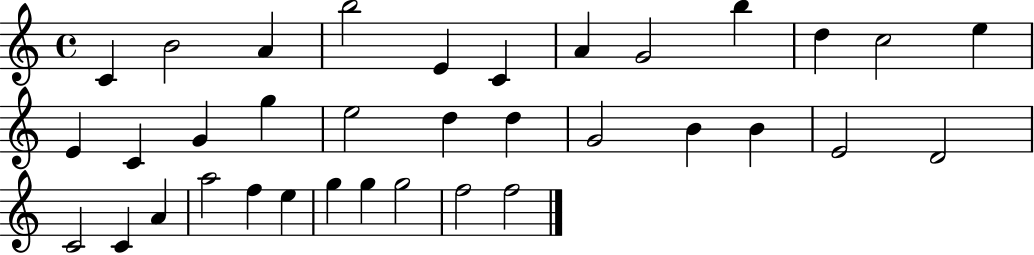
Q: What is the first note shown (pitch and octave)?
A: C4